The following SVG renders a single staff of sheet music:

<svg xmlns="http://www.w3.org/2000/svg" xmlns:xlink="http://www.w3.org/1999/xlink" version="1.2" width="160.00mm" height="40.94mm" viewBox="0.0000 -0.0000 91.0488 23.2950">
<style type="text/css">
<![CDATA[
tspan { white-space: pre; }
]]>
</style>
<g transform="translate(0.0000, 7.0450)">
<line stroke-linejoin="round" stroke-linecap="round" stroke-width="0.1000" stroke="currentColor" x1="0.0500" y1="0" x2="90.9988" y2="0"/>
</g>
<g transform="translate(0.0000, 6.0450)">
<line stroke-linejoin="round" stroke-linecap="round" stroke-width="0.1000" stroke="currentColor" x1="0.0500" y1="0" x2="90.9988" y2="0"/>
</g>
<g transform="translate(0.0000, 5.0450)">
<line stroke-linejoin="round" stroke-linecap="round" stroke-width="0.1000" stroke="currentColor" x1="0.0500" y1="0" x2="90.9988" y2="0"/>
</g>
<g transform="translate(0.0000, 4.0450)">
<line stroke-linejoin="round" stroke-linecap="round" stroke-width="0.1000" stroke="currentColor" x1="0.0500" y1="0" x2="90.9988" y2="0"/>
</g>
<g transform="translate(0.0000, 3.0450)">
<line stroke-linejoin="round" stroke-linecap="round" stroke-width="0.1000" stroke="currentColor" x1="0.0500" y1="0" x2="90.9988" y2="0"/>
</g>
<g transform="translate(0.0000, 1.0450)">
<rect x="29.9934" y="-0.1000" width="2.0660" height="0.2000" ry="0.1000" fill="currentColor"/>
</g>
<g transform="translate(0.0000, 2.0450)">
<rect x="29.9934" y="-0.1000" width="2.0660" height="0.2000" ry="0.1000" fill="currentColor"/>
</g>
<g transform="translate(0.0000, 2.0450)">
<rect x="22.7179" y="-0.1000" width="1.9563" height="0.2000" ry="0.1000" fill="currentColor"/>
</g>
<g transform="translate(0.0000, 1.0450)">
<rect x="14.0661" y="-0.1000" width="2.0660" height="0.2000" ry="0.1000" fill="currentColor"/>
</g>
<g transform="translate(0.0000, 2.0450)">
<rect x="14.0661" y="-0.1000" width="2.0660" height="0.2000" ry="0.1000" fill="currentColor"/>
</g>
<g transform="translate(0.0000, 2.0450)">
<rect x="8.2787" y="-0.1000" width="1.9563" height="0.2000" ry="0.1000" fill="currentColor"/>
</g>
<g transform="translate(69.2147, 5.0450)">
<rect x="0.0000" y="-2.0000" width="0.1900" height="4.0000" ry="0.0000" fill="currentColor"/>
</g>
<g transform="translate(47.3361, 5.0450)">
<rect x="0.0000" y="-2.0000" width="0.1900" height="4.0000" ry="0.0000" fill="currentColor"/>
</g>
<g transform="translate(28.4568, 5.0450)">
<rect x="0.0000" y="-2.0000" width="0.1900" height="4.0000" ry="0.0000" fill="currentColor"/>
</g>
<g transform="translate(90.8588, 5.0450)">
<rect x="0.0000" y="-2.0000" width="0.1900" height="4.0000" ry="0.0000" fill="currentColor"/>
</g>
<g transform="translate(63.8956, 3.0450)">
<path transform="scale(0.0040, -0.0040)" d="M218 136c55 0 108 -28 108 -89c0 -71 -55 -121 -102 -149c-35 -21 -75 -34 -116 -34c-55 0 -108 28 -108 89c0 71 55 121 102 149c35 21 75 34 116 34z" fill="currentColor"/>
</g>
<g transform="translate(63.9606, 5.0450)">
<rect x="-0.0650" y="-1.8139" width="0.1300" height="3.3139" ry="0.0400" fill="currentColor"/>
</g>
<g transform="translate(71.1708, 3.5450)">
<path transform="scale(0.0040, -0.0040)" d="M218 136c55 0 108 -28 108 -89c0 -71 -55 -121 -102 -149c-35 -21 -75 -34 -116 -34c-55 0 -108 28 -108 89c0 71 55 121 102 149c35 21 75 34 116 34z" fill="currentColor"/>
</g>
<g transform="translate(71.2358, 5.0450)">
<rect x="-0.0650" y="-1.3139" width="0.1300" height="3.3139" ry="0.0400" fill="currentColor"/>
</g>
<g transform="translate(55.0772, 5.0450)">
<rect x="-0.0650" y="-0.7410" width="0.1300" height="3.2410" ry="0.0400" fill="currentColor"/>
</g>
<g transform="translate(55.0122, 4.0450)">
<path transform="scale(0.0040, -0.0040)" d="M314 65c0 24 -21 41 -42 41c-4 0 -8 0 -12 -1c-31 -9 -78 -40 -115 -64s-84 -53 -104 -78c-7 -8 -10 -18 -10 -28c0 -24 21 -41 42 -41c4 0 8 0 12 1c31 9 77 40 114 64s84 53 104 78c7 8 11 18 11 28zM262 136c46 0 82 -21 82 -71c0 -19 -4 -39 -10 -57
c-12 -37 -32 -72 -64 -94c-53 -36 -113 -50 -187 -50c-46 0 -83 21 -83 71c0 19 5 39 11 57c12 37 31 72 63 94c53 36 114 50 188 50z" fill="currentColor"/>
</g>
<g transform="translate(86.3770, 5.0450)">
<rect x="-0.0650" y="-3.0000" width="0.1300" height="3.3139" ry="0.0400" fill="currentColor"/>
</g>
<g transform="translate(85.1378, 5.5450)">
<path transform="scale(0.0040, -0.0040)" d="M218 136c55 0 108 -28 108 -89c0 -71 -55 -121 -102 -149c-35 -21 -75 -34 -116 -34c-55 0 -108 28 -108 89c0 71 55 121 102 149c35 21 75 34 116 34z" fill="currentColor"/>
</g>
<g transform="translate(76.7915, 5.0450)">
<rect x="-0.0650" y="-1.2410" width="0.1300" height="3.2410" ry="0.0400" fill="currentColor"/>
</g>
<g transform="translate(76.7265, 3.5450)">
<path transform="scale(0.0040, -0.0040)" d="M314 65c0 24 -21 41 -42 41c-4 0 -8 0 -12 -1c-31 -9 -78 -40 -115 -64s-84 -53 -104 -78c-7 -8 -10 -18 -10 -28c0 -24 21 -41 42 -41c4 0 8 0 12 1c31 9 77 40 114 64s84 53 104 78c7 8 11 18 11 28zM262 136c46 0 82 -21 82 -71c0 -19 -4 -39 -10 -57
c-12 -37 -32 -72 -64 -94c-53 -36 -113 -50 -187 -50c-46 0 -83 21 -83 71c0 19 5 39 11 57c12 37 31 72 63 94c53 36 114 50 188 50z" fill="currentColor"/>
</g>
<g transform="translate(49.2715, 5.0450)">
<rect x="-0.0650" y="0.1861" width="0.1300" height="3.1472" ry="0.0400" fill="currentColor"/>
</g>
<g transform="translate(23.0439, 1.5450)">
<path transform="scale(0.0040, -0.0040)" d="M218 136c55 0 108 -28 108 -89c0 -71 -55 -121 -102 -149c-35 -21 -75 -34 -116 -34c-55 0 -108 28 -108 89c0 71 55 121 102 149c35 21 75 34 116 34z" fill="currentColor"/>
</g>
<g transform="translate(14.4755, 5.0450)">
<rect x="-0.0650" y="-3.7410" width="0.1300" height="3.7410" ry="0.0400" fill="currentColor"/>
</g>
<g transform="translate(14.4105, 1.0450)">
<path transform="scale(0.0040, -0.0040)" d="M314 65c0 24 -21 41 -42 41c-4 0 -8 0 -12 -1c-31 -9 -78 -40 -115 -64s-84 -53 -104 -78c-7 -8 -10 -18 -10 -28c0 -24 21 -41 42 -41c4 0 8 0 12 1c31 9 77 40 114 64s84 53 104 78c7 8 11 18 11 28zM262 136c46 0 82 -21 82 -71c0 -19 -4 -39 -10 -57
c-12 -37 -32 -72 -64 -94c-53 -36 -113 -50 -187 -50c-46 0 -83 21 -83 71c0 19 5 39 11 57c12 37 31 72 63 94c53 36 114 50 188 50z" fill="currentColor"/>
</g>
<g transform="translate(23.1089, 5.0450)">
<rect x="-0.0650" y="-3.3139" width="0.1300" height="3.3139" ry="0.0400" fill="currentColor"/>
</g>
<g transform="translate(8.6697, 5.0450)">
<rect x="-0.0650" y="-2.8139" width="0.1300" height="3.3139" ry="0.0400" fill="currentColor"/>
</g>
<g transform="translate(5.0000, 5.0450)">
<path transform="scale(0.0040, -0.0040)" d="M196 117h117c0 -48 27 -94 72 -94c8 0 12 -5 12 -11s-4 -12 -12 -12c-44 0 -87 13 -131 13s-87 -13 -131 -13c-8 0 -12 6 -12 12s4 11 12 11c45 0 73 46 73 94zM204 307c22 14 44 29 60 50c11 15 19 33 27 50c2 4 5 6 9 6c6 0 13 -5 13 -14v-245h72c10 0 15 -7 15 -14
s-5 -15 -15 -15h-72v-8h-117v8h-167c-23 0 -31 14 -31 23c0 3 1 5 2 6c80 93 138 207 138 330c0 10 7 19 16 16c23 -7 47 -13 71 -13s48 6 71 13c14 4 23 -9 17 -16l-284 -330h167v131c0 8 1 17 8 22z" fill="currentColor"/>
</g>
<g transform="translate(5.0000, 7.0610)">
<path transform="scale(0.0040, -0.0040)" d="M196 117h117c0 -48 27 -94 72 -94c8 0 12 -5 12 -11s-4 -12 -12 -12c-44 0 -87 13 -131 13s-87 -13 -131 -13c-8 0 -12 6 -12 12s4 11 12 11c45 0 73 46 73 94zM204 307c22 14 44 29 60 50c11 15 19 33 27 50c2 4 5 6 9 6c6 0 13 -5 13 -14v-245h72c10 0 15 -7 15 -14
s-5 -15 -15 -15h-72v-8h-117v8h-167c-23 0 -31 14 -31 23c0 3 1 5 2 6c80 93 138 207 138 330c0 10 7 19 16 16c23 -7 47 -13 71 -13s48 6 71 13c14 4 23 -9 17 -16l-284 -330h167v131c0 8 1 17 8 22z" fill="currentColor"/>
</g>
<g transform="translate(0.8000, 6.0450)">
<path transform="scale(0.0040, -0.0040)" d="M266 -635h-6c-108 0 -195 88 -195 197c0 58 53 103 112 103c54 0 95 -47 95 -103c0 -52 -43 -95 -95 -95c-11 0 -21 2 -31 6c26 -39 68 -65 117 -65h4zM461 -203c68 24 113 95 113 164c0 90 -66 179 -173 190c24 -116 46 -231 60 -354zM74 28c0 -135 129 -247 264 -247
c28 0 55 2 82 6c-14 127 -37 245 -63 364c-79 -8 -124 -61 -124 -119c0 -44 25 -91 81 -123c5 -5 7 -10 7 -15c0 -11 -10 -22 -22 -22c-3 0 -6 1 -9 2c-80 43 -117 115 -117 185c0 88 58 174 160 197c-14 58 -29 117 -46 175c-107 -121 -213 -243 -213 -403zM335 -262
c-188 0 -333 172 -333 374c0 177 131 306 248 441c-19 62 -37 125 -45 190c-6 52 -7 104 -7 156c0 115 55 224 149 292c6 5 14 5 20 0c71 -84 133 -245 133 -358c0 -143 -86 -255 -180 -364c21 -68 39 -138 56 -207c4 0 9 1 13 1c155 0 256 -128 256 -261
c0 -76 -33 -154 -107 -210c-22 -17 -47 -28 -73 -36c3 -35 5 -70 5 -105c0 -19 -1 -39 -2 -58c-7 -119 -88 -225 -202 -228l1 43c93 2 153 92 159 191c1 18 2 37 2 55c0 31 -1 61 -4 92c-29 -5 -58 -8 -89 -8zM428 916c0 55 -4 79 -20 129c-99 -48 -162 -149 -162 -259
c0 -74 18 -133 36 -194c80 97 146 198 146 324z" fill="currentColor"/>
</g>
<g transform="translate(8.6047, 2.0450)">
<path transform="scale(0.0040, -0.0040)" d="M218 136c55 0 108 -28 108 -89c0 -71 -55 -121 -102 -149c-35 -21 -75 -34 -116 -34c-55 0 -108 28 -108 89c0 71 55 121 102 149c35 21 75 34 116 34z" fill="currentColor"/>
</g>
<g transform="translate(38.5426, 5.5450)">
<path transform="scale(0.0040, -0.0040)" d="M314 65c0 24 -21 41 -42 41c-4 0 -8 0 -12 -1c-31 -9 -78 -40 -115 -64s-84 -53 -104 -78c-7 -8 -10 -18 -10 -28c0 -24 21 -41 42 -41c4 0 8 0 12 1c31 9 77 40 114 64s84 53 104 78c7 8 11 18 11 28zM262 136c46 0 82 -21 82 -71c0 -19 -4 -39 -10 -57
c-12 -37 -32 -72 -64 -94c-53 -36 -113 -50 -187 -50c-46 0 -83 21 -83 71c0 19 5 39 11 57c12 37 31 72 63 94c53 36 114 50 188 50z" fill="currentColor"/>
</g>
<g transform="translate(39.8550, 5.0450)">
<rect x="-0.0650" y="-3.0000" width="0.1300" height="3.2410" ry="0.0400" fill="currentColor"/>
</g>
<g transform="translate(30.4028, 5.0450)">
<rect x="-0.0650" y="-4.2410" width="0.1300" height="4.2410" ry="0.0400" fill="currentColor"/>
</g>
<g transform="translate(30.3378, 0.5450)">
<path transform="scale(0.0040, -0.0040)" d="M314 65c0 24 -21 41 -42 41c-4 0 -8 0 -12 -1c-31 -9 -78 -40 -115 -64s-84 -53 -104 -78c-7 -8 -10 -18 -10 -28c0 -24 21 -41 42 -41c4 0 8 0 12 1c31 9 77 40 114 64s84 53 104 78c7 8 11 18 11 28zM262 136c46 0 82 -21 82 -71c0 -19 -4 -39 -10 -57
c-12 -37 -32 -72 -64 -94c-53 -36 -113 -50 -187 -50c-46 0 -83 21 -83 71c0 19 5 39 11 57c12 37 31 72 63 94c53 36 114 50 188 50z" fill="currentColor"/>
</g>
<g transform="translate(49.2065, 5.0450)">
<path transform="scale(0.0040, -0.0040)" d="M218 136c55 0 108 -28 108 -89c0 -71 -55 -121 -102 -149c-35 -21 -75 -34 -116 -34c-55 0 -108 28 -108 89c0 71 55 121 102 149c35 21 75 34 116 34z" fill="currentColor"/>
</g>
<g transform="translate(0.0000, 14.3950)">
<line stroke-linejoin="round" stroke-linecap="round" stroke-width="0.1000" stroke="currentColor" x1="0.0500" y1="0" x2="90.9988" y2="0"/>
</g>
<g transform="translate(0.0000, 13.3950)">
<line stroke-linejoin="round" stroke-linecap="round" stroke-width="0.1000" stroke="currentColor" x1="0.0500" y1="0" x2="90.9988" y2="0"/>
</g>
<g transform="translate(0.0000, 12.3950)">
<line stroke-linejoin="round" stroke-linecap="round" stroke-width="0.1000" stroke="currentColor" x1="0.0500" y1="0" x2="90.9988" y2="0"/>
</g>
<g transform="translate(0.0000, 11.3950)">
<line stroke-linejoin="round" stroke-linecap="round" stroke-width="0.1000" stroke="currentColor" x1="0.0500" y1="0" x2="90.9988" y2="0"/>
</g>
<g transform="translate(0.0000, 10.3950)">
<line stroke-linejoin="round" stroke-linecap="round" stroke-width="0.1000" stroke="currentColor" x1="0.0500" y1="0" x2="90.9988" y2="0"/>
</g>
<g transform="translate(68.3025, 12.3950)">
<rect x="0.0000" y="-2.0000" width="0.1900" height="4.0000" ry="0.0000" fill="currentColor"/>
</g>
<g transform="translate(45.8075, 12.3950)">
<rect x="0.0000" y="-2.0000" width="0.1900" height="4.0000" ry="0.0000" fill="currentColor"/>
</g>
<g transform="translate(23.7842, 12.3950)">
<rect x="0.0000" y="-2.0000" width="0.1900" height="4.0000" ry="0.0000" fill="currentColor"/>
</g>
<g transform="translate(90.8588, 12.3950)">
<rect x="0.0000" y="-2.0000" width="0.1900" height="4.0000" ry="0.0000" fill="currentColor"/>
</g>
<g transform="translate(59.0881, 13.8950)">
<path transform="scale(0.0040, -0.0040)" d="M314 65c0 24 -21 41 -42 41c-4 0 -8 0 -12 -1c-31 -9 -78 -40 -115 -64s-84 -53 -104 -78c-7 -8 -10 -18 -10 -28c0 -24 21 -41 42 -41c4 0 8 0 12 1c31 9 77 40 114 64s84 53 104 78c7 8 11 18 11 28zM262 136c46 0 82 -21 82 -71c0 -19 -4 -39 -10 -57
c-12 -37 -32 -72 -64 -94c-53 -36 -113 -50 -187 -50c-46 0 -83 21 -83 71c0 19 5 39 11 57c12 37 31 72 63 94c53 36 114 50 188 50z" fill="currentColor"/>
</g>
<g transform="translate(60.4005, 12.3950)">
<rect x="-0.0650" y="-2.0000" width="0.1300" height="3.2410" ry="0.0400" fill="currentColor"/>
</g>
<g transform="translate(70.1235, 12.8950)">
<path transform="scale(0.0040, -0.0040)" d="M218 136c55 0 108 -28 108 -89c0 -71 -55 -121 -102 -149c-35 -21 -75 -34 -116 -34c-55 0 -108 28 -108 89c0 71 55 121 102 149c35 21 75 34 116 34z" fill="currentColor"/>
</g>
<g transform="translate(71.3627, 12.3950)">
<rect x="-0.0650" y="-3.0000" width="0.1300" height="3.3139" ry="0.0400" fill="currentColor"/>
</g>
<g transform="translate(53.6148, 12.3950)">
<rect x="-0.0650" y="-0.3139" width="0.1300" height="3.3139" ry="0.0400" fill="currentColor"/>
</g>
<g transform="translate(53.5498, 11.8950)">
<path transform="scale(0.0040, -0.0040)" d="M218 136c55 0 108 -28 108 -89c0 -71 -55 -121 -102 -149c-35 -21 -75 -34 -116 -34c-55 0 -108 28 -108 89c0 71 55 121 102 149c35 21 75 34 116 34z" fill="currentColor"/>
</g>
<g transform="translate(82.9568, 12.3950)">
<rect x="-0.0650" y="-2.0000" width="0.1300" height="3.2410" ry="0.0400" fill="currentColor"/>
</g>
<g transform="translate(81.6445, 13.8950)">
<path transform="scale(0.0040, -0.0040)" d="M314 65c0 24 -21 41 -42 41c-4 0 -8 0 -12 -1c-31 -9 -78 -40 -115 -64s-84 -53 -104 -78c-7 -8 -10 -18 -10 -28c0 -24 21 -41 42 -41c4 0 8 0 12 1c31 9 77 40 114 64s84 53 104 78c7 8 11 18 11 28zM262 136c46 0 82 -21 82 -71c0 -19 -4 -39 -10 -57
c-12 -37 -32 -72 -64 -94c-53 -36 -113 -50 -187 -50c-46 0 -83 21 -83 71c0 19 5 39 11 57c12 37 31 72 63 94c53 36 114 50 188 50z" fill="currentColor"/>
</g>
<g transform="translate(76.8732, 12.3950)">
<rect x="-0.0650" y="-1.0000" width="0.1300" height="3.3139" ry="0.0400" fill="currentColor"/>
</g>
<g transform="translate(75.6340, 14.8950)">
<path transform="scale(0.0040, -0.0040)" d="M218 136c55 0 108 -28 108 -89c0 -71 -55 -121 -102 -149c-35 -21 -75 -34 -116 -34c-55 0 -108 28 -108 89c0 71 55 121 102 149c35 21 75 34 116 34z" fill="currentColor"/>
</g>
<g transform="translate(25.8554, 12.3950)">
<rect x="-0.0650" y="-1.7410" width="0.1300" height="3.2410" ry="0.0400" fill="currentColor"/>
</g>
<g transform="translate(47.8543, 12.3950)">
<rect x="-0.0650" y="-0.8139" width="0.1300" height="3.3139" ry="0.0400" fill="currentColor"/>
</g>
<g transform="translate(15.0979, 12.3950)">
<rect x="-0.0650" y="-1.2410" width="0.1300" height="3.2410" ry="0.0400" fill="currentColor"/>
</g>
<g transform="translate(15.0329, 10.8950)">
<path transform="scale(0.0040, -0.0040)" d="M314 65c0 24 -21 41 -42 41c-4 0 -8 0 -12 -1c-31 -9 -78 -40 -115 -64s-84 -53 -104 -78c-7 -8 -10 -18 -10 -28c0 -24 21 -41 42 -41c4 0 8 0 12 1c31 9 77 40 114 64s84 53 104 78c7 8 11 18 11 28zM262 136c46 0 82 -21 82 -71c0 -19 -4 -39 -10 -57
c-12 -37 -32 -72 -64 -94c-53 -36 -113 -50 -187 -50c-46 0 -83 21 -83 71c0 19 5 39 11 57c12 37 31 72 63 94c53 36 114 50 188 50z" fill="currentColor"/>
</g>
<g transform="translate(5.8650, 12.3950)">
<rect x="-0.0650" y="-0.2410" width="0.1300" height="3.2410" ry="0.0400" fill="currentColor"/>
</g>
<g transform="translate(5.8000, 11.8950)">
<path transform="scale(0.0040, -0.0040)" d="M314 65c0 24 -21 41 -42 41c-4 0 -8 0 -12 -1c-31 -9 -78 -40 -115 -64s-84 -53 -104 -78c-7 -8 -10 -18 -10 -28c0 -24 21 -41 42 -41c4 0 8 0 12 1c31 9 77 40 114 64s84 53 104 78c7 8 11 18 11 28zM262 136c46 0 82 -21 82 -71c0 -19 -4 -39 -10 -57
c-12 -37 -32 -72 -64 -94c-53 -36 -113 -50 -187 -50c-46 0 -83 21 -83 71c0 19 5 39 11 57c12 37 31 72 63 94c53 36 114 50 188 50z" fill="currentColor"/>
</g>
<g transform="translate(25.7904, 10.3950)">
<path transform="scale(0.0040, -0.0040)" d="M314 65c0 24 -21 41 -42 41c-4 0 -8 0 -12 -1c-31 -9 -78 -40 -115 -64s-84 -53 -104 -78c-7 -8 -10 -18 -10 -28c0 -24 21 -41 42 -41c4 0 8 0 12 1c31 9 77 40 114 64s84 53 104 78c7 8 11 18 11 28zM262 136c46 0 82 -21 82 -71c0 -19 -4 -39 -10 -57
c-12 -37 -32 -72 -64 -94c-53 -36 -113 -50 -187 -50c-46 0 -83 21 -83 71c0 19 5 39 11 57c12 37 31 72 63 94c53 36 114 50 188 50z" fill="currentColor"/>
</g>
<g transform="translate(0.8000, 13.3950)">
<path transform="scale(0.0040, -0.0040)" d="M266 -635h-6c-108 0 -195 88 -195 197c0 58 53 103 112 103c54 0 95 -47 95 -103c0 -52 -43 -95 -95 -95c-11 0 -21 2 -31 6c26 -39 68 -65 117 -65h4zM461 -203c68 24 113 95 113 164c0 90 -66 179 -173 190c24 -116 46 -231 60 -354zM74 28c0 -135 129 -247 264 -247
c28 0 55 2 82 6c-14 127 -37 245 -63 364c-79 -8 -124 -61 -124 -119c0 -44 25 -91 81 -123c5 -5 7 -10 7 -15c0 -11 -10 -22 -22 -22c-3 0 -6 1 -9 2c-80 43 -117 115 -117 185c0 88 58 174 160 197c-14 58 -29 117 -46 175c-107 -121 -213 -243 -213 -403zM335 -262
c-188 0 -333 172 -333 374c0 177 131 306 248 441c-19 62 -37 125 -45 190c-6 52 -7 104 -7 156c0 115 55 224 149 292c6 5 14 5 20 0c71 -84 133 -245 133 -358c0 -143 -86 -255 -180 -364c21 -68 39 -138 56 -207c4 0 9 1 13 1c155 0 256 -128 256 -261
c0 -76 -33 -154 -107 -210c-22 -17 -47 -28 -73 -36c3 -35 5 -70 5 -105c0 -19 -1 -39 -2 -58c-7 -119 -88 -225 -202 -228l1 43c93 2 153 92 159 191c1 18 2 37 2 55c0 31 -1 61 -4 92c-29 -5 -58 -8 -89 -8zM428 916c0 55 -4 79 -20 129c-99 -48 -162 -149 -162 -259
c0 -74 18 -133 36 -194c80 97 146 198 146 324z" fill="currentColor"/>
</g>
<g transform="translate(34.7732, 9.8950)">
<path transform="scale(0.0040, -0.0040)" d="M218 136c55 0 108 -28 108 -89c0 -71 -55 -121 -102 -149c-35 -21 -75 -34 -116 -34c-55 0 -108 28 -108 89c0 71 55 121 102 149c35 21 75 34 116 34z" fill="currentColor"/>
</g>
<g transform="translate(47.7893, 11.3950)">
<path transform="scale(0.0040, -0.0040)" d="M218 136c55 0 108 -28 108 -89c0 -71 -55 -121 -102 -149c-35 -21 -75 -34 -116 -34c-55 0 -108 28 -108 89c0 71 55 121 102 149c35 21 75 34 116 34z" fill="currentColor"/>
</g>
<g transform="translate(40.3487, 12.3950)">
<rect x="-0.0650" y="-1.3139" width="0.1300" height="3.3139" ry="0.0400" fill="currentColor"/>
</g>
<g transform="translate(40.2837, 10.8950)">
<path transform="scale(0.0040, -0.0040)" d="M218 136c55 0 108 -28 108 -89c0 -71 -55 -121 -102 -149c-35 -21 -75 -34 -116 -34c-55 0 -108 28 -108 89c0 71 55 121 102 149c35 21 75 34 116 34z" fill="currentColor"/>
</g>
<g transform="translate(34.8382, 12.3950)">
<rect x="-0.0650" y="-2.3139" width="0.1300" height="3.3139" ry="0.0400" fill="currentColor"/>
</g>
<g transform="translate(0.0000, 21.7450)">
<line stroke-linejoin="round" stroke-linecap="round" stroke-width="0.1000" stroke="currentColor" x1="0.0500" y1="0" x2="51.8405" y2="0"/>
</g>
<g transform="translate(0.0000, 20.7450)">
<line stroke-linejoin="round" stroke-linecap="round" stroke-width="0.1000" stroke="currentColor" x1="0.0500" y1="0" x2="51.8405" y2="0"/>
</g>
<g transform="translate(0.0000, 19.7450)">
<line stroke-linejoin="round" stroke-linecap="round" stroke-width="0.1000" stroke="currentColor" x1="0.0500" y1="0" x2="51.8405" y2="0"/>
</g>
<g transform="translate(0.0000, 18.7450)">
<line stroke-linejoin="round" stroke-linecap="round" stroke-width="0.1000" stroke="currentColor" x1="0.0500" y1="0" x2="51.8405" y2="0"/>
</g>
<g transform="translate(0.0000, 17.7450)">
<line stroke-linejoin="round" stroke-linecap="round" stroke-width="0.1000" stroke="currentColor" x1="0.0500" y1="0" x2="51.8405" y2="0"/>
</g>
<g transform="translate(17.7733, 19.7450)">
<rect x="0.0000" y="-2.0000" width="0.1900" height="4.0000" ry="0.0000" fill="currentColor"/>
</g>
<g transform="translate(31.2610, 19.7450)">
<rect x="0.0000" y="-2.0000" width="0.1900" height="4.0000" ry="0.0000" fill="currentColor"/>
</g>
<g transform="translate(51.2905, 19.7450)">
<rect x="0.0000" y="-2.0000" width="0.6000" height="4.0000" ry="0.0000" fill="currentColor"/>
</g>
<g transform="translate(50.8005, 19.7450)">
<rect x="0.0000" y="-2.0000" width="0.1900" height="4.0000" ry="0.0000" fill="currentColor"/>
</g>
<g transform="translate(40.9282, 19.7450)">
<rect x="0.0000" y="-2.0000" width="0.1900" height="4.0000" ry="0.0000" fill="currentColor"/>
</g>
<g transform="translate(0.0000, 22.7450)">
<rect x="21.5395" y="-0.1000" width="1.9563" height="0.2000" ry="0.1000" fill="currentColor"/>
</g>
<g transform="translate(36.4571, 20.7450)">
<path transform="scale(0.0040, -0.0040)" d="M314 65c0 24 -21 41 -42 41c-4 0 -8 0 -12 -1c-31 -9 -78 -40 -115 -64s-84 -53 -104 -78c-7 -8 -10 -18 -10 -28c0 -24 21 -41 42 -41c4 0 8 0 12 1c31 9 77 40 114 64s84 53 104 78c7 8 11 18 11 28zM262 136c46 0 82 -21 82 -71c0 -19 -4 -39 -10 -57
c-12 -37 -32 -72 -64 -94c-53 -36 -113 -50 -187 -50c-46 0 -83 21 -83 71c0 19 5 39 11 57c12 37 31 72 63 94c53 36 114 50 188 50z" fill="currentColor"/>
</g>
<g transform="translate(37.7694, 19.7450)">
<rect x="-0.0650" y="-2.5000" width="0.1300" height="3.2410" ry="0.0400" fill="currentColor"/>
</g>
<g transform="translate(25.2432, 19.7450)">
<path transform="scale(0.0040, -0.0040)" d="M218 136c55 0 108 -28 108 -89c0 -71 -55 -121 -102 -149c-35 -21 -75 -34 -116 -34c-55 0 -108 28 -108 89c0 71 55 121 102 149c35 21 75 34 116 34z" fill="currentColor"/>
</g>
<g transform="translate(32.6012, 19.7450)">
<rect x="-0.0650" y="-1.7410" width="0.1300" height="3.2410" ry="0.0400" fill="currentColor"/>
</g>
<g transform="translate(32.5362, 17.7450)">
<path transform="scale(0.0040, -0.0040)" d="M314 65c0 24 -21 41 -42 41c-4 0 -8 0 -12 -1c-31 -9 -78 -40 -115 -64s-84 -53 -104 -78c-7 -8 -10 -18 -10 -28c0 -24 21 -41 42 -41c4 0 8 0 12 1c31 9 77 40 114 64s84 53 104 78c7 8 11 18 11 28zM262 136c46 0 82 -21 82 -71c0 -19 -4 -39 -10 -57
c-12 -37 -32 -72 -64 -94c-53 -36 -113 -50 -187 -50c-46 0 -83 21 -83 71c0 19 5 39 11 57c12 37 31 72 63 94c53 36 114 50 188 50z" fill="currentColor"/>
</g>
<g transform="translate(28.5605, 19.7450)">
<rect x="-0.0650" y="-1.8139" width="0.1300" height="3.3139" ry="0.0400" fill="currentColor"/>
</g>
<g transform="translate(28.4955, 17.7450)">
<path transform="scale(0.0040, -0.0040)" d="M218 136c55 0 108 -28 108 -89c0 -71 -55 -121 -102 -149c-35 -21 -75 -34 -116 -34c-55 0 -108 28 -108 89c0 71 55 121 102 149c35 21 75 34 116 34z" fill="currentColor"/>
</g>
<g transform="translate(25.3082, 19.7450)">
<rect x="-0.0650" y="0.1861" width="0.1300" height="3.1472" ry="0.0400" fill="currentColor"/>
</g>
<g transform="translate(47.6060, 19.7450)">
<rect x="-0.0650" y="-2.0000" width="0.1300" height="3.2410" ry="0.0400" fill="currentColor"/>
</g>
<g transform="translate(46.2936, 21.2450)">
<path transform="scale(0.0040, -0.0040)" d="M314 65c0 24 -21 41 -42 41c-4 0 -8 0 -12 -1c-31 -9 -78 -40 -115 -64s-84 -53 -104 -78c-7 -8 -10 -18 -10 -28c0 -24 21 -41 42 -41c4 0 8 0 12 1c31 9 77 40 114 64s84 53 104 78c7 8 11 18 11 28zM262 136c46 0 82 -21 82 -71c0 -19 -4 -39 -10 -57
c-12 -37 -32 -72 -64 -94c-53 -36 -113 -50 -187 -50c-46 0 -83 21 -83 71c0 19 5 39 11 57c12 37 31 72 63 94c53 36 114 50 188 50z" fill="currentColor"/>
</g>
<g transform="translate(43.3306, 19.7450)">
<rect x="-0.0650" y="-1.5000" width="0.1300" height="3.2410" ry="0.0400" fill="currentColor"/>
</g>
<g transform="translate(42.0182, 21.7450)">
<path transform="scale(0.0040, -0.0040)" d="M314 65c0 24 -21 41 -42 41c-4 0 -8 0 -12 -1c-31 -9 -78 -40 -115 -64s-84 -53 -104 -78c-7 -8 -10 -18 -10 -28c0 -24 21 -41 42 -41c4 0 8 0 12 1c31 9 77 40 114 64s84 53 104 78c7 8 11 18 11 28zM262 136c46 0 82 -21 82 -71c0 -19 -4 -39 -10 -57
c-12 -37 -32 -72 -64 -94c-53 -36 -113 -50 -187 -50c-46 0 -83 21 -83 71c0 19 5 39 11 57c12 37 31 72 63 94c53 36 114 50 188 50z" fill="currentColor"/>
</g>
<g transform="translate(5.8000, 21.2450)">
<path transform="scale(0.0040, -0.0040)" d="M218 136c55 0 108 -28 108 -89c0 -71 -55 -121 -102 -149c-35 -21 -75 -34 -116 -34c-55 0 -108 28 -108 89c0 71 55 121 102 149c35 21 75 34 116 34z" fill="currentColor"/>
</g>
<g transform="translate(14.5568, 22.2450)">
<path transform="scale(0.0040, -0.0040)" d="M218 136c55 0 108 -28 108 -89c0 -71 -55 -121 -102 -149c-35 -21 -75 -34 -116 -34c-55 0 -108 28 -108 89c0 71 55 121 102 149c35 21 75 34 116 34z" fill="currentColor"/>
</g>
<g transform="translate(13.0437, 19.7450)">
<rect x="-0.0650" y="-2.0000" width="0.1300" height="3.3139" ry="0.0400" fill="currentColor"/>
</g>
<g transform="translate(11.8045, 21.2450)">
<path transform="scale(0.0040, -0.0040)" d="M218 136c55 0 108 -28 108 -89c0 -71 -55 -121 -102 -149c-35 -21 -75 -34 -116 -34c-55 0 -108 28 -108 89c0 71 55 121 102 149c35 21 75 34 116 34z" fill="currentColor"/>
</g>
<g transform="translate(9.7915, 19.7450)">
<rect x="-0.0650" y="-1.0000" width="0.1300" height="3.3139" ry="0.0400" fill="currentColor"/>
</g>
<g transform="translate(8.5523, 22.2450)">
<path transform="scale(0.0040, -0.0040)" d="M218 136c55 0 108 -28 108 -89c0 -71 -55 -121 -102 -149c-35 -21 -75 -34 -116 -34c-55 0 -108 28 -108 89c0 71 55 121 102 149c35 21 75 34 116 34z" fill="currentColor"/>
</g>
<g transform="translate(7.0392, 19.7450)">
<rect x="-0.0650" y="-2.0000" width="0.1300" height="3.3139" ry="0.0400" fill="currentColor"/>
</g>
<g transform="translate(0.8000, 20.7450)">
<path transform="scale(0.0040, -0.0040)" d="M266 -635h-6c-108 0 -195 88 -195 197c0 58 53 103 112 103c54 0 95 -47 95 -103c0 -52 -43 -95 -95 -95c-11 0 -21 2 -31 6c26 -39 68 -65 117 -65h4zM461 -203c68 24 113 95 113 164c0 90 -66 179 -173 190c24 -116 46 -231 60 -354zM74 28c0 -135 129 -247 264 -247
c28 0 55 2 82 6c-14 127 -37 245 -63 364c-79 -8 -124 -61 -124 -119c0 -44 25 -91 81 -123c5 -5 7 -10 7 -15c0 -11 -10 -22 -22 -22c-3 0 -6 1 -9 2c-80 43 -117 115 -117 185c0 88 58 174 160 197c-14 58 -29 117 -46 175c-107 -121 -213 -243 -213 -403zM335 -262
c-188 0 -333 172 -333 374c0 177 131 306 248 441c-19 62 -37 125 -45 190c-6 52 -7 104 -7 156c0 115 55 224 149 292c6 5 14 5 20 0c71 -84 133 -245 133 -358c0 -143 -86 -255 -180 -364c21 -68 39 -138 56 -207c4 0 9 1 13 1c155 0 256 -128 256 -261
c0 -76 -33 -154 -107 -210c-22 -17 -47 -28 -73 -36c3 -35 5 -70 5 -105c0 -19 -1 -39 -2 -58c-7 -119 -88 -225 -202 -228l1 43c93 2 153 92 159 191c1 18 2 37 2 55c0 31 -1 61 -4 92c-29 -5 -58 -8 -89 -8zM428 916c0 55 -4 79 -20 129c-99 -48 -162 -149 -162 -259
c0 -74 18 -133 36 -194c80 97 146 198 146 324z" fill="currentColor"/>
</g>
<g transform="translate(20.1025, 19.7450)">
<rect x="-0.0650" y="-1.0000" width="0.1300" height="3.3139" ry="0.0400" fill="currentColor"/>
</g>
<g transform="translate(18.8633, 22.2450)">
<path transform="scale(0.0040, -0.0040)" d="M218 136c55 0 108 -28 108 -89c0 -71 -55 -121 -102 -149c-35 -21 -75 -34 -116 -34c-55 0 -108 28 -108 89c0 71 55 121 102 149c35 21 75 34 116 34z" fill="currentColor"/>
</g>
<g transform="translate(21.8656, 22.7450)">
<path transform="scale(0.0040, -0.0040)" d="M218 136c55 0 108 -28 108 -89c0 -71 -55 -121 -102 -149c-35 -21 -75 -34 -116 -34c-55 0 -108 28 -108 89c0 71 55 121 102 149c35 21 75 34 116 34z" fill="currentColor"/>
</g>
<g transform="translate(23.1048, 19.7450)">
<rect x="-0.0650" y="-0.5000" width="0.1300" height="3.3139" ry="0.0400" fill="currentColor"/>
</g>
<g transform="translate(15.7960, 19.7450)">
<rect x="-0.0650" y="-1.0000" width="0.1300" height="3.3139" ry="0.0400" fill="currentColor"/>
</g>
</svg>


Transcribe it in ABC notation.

X:1
T:
M:4/4
L:1/8
K:C
a2 c'4 b2 | d'4 A4 | B2 d4 f2 | e2 e4 A2 |
c4 e4 | f4 g2 e2 | d2 c2 F4 | A2 D2 F4 |
F2 D2 F2 D2 | D2 C2 B2 f2 | f4 G4 | E4 F4 |]